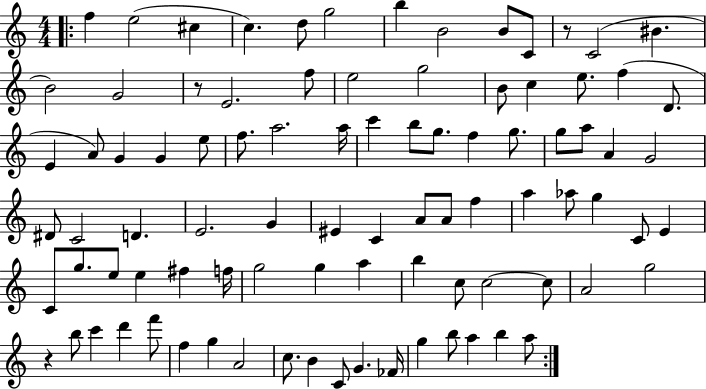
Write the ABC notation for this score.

X:1
T:
M:4/4
L:1/8
K:C
|: f2 (e4 ^c2 | c3) d g4 | b2 B4 B C | z (C4 ^B3 |
B4) G4 | z E6 f | e4 g4 | B c2 e3/2 (f2 D3/2 |
E2 A) G2 G2 e | f3/2 a6 a/2 | c'2 b g3/2 f2 g3/2 | g a A2 G4 |
^D C4 =D3 | E6 G2 | ^E2 C2 A A f2 | a2 _a g2 C E2 |
C g3/2 e e2 ^f2 =f/2 | g4 g2 a2 | b2 c c4- c | A4 g4 |
z2 b c'2 d'2 f' | f2 g2 A4 | c3/2 B2 C G3 _F/2 | g2 b a2 b2 a :|